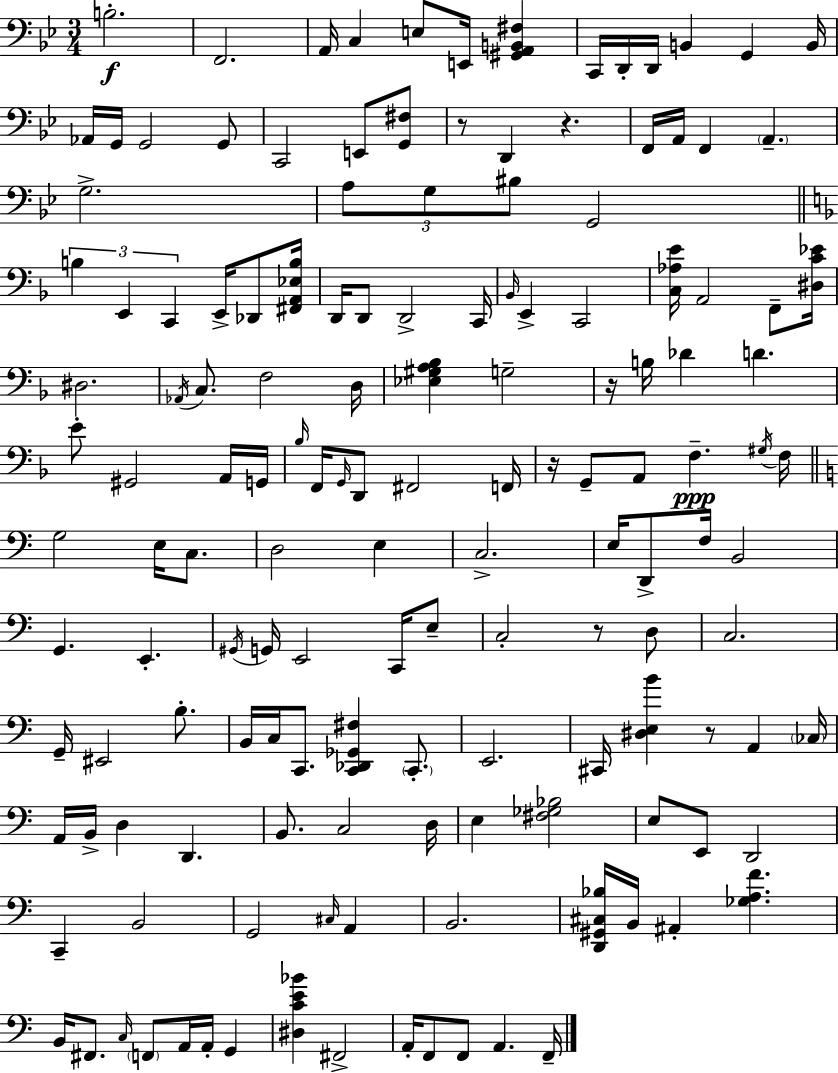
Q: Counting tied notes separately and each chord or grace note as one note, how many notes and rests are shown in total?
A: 147